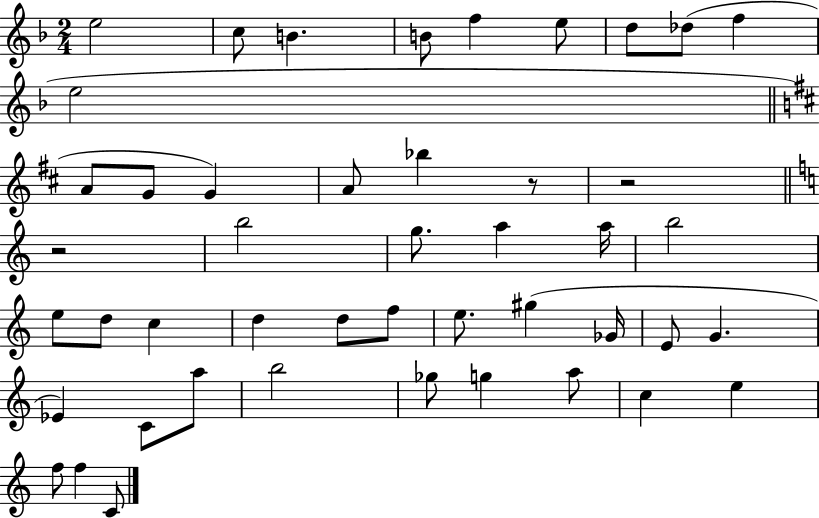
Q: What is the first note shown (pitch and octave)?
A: E5